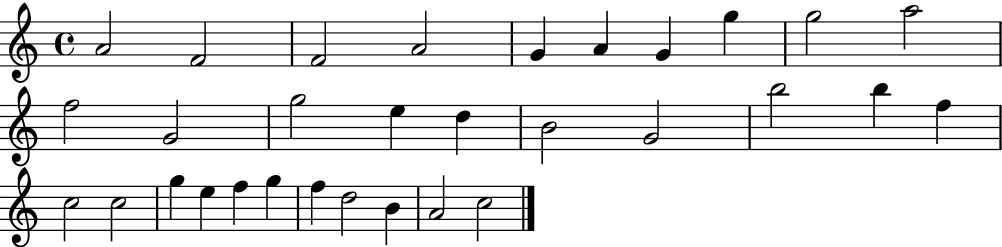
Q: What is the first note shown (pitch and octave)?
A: A4